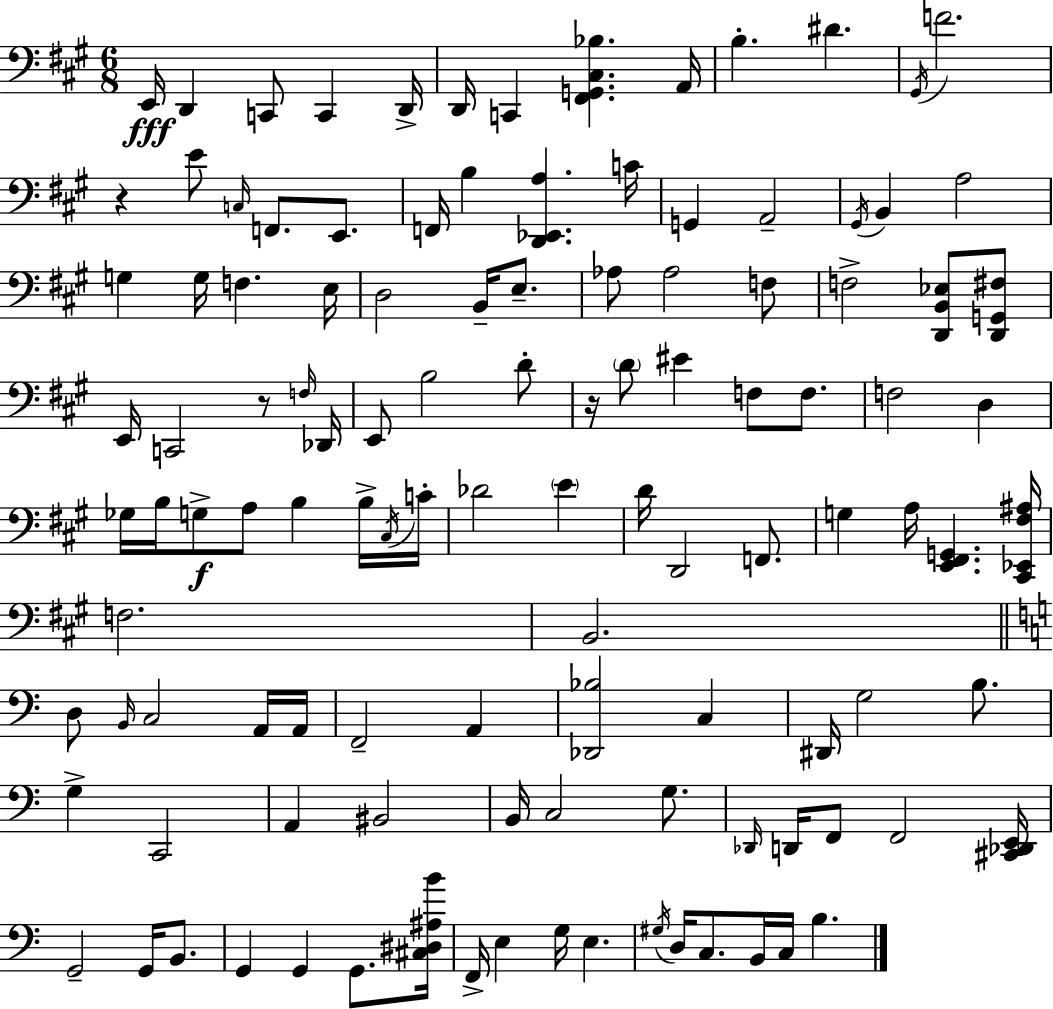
E2/s D2/q C2/e C2/q D2/s D2/s C2/q [F#2,G2,C#3,Bb3]/q. A2/s B3/q. D#4/q. {G#2/s} F4/h. R/q E4/e {C3/s} F2/e. E2/e. F2/s B3/q [D2,Eb2,A3]/q. C4/s G2/q A2/h {G#2/s} B2/q A3/h G3/q G3/s F3/q. E3/s D3/h B2/s E3/e. Ab3/e Ab3/h F3/e F3/h [D2,B2,Eb3]/e [D2,G2,F#3]/e E2/s C2/h R/e {F3/s} Db2/s E2/e B3/h D4/e R/s D4/e E#4/q F3/e F3/e. F3/h D3/q Gb3/s B3/s G3/e A3/e B3/q B3/s {C#3/s} C4/s Db4/h E4/q D4/s D2/h F2/e. G3/q A3/s [E2,F#2,G2]/q. [C#2,Eb2,F#3,A#3]/s F3/h. B2/h. D3/e {B2/s} C3/h A2/s A2/s F2/h A2/q [Db2,Bb3]/h C3/q D#2/s G3/h B3/e. G3/q C2/h A2/q B#2/h B2/s C3/h G3/e. {Db2/s} D2/s F2/e F2/h [C#2,Db2,E2]/s G2/h G2/s B2/e. G2/q G2/q G2/e. [C#3,D#3,A#3,B4]/s F2/s E3/q G3/s E3/q. {G#3/s} D3/s C3/e. B2/s C3/s B3/q.